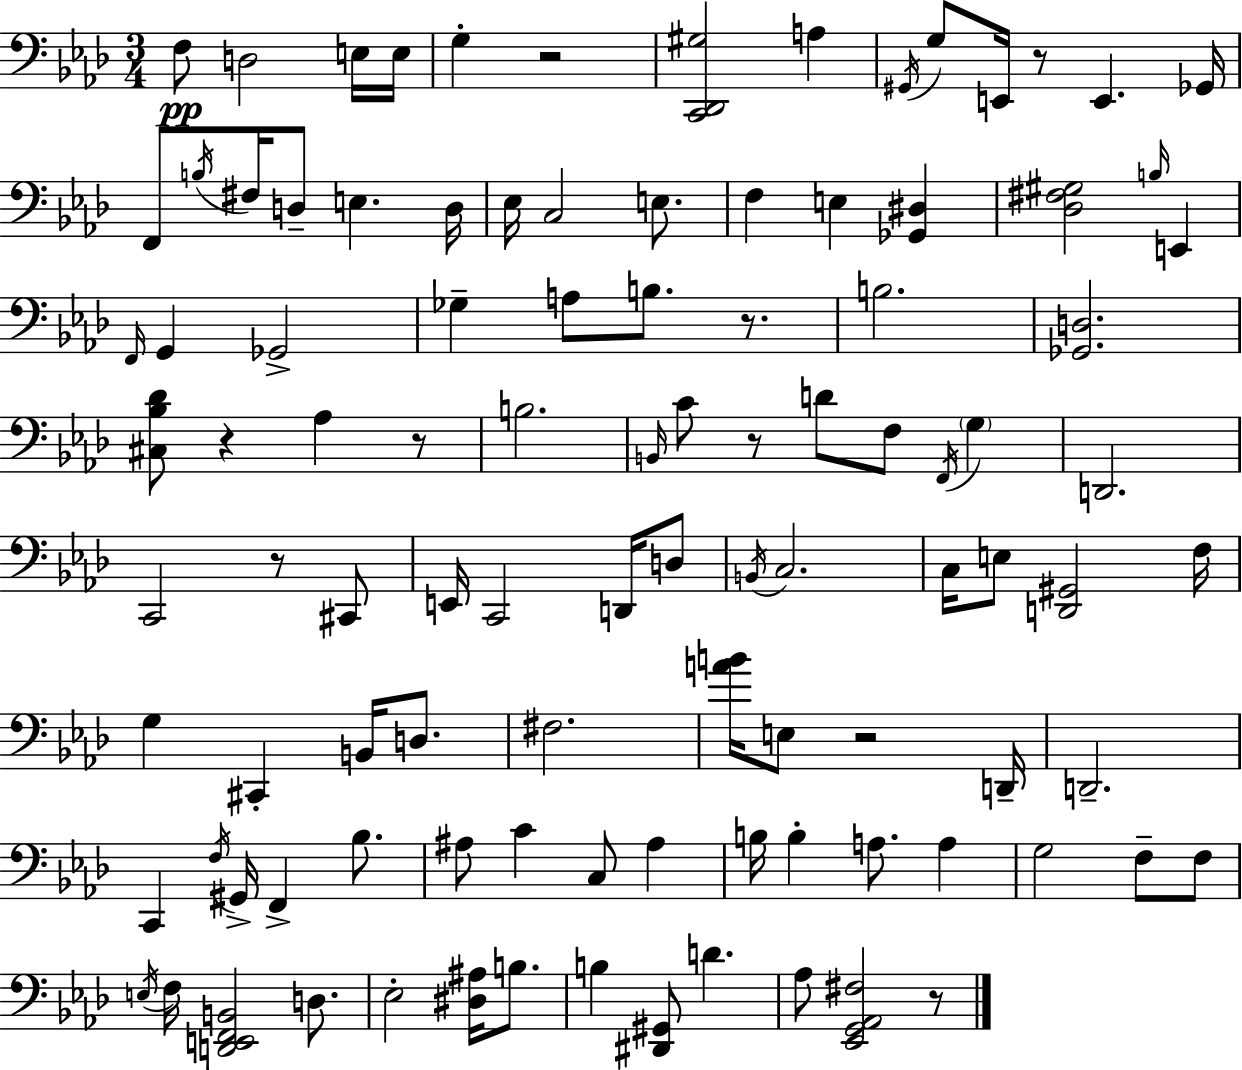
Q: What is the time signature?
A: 3/4